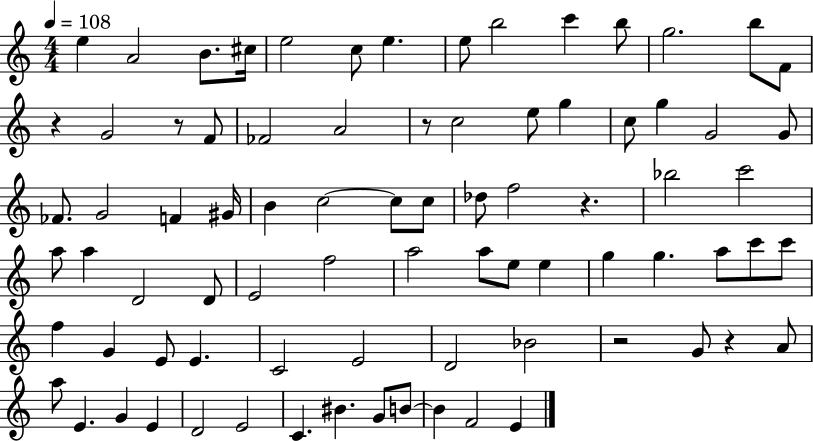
X:1
T:
M:4/4
L:1/8
Q:1/4=108
K:C
e2 A4 B3/2 ^c/2 | e4 c e3 | e b4 c'2 b | g6 b F |
z2 G4 z F | _F4 A4 | z c4 e g2 | c g2 G4 G |
_F3/2 G4 =F2 ^G/2 | B2 c4- c c | _d f4 z3 | _b4 c'4 |
a a2 D4 D | E4 f4 | a4 a e e2 | g2 g3 a c' c' |
f2 G2 E E3 | C4 E4 | D4 _B4 | z4 G z2 A |
a E3 G2 E2 | D4 E4 | C3 ^B3 G =B- | B2 F4 E2 |]